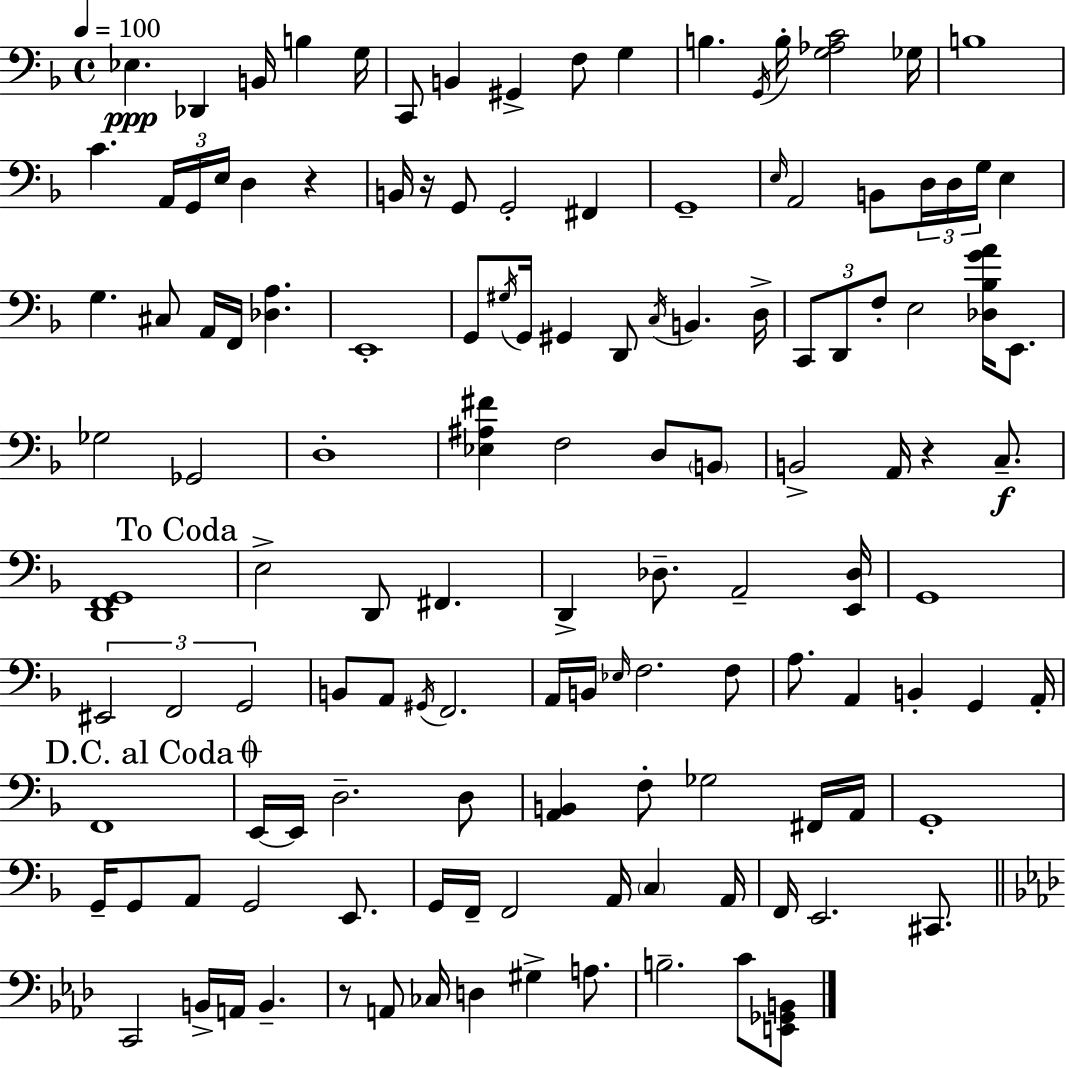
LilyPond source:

{
  \clef bass
  \time 4/4
  \defaultTimeSignature
  \key f \major
  \tempo 4 = 100
  ees4.\ppp des,4 b,16 b4 g16 | c,8 b,4 gis,4-> f8 g4 | b4. \acciaccatura { g,16 } b16-. <g aes c'>2 ges16 | b1 | \break c'4. \tuplet 3/2 { a,16 g,16 e16 } d4 r4 | b,16 r16 g,8 g,2-. fis,4 | g,1-- | \grace { e16 } a,2 b,8 \tuplet 3/2 { d16 d16 g16 } e4 | \break g4. cis8 a,16 f,16 <des a>4. | e,1-. | g,8 \acciaccatura { gis16 } g,16 gis,4 d,8 \acciaccatura { c16 } b,4. d16-> | \tuplet 3/2 { c,8 d,8 f8-. } e2 <des bes g' a'>16 e,8. | \break ges2 ges,2 | d1-. | <ees ais fis'>4 f2 d8 \parenthesize b,8 | b,2-> a,16 r4 c8.--\f | \break <d, f, g,>1 | \once \override Score.RehearsalMark.break-visibility = #begin-of-line-invisible \once \override Score.RehearsalMark.self-alignment-X = #RIGHT \mark "To Coda" e2-> d,8 fis,4. | d,4-> des8.-- a,2-- <e, des>16 | g,1 | \break \tuplet 3/2 { eis,2 f,2 g,2 } | b,8 a,8 \acciaccatura { gis,16 } f,2. | a,16 b,16 \grace { ees16 } f2. f8 | a8. a,4 b,4-. g,4 a,16-. | \break f,1 | \once \override Score.RehearsalMark.break-visibility = #begin-of-line-invisible \once \override Score.RehearsalMark.self-alignment-X = #RIGHT \mark "D.C. al Coda" <>^\markup { \musicglyph "scripts.coda" } e,16~ e,16 d2.-- d8 | <a, b,>4 f8-. ges2 fis,16 a,16 | g,1-. | \break g,16-- g,8 a,8 g,2 e,8. | g,16 f,16-- f,2 a,16 \parenthesize c4 a,16 | f,16 e,2. cis,8. | \bar "||" \break \key aes \major c,2 b,16-> a,16 b,4.-- | r8 a,8 ces16 d4 gis4-> a8. | b2.-- c'8 <e, ges, b,>8 | \bar "|."
}